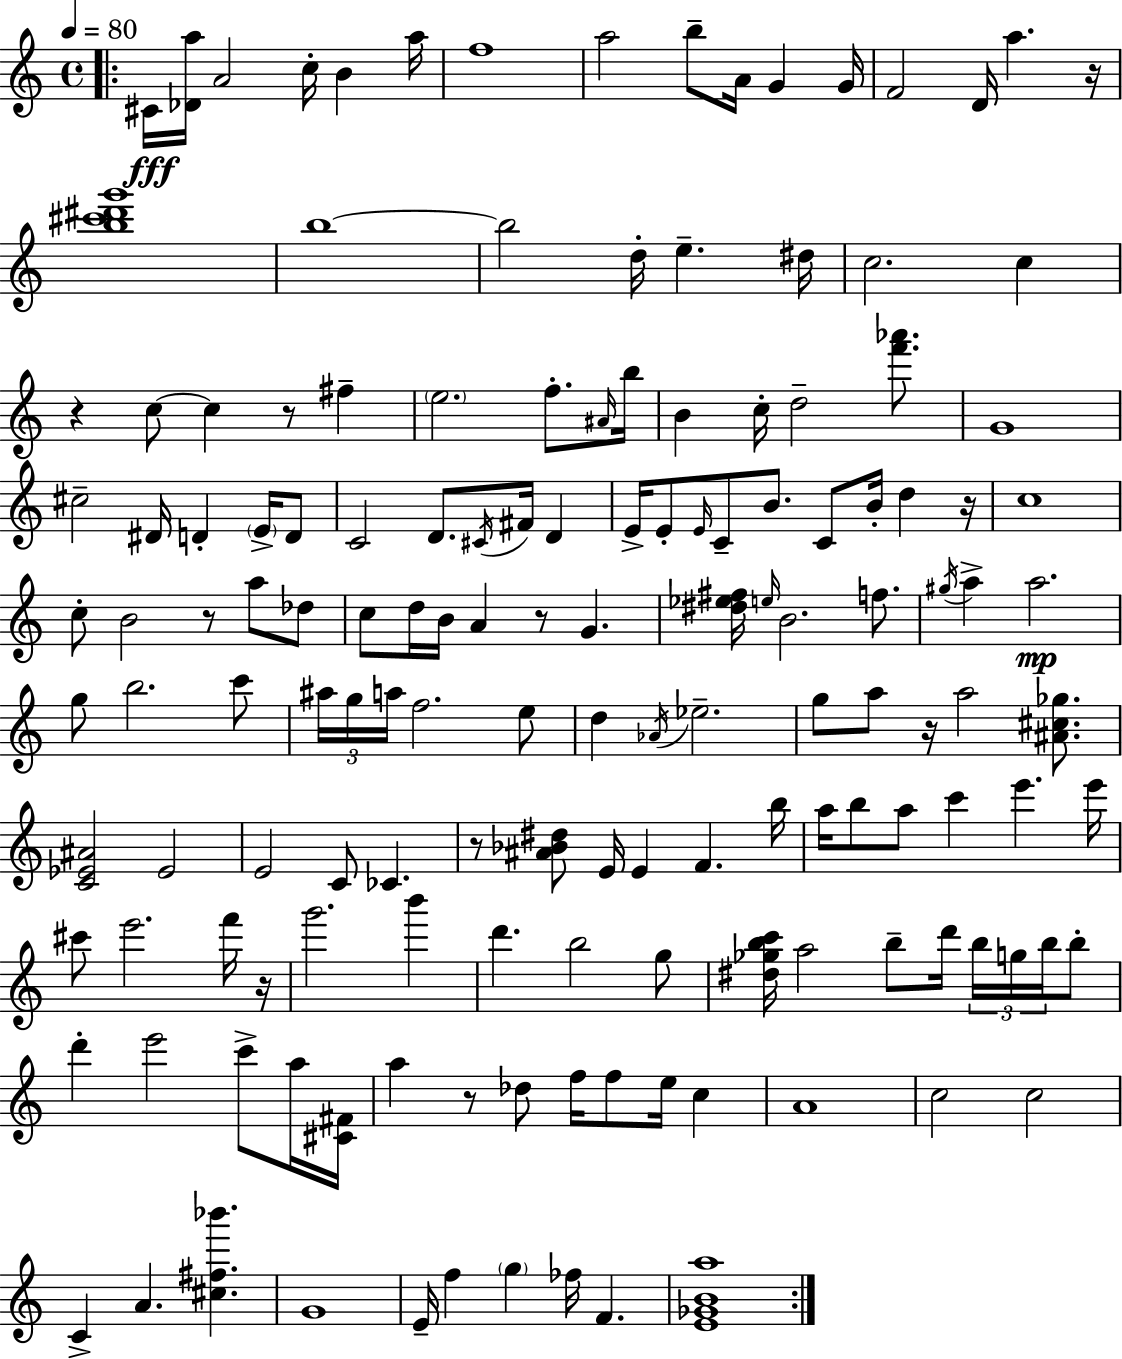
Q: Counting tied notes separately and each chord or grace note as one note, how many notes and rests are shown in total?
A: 151